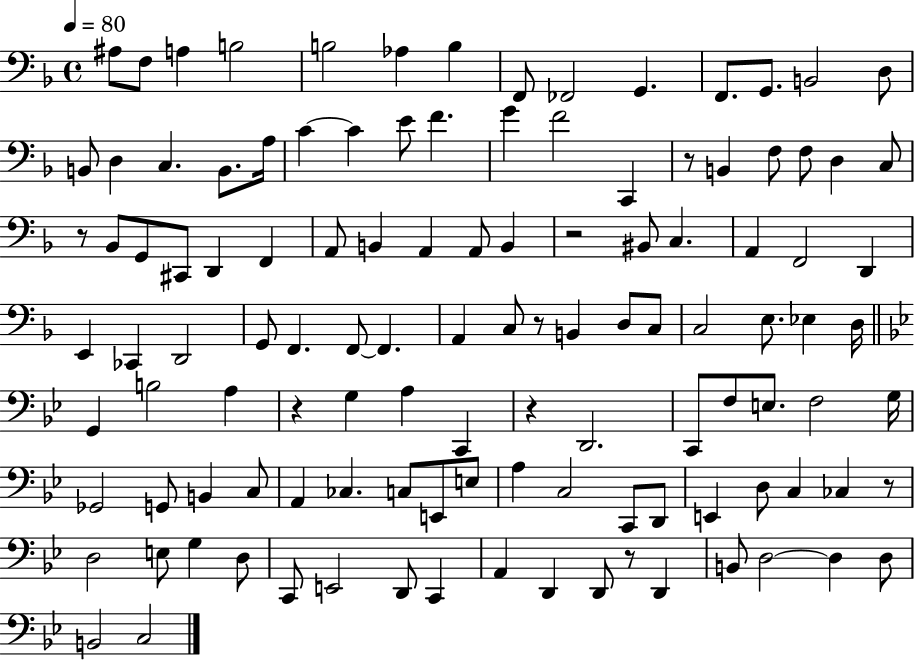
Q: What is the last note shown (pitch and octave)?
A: C3